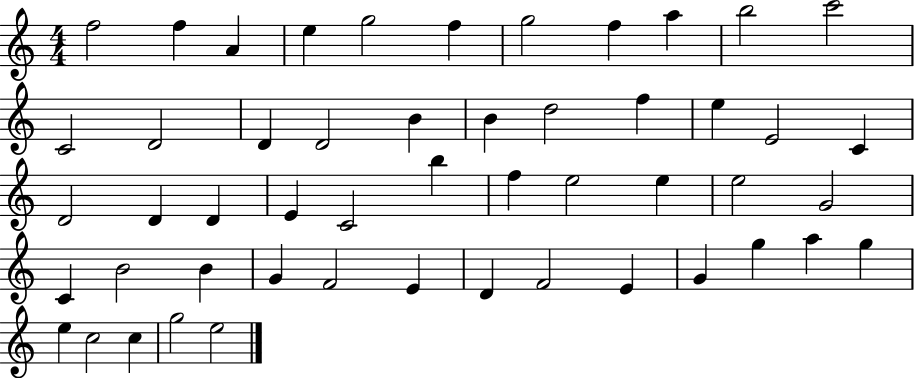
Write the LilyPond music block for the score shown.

{
  \clef treble
  \numericTimeSignature
  \time 4/4
  \key c \major
  f''2 f''4 a'4 | e''4 g''2 f''4 | g''2 f''4 a''4 | b''2 c'''2 | \break c'2 d'2 | d'4 d'2 b'4 | b'4 d''2 f''4 | e''4 e'2 c'4 | \break d'2 d'4 d'4 | e'4 c'2 b''4 | f''4 e''2 e''4 | e''2 g'2 | \break c'4 b'2 b'4 | g'4 f'2 e'4 | d'4 f'2 e'4 | g'4 g''4 a''4 g''4 | \break e''4 c''2 c''4 | g''2 e''2 | \bar "|."
}